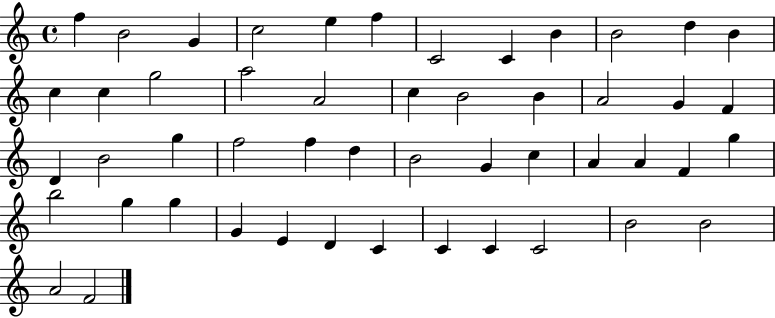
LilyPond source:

{
  \clef treble
  \time 4/4
  \defaultTimeSignature
  \key c \major
  f''4 b'2 g'4 | c''2 e''4 f''4 | c'2 c'4 b'4 | b'2 d''4 b'4 | \break c''4 c''4 g''2 | a''2 a'2 | c''4 b'2 b'4 | a'2 g'4 f'4 | \break d'4 b'2 g''4 | f''2 f''4 d''4 | b'2 g'4 c''4 | a'4 a'4 f'4 g''4 | \break b''2 g''4 g''4 | g'4 e'4 d'4 c'4 | c'4 c'4 c'2 | b'2 b'2 | \break a'2 f'2 | \bar "|."
}